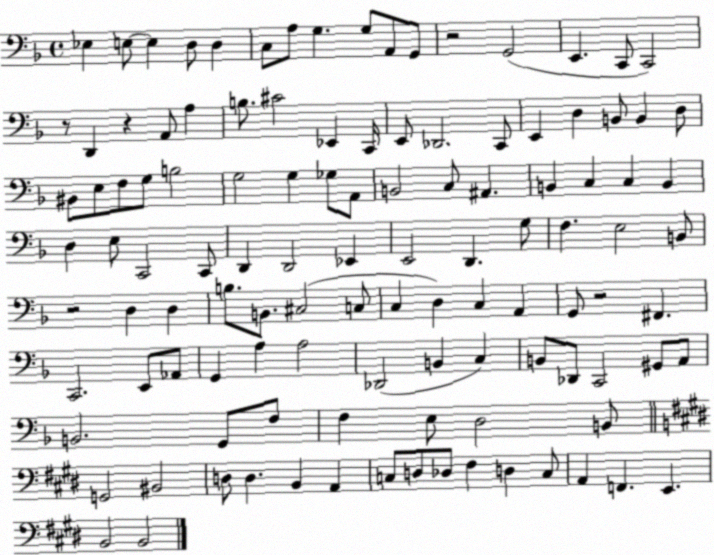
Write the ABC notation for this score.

X:1
T:
M:C
L:1/8
K:F clef=bass
_E,2 =E,- =E,2 D, D,2 | C, A, G,3 G, A,, G,, | z4 (G,,4 | E,,3 C,, C,,4) |
z D,,2 z2 A,, A,2 | =B,3/2 ^C4 _E,,2 =C,,/2 | E,, _D,,6 C,, | E,,2 D,2 =B,, =B,,2 D, |
^B,, E, F, G, =B,4 | G,4 G,2 _G, A,, | =B,,4 C, ^A,,3 | =B,,2 C,2 C,2 =B,,2 |
D,2 E, C,,4 C,, | D,,2 D,,4 _E,,2 | E,,4 D,,3 G, | F,3 E,4 =B,, |
z4 D,2 D,2 | =B,3/2 =B,,3/2 (^C,4 =C, | C,2 D,2) C,2 A,,2 | G,, z4 ^F,,3 |
C,,6 E,, _A,, | G,,2 A,2 A,4 | (_D,,4 =B,,2 C,2) | =B,, _D,, C,,4 ^G,, A,, |
=B,,6 G,, F, | F,2 E, D,4 =B,, ||
K:E clef=bass
=G,,4 ^B,,4 | =D, =D,3 B,,2 A,,2 | =C, =D, _D, F,2 =D,2 =C, | A,,2 =F,,3 E,,3 |
B,,4 B,,4 |]